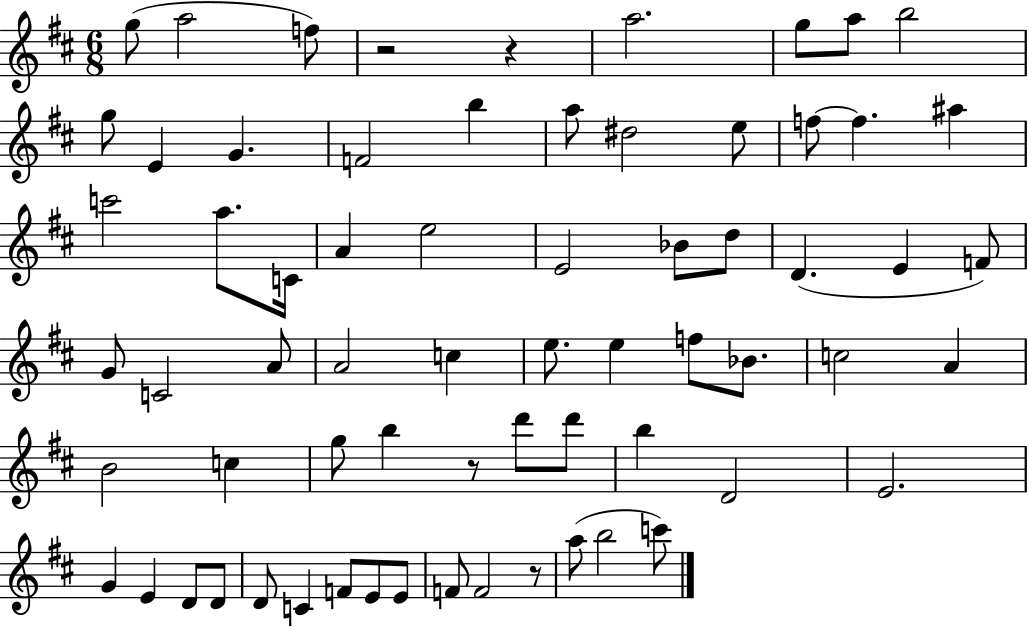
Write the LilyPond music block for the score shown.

{
  \clef treble
  \numericTimeSignature
  \time 6/8
  \key d \major
  g''8( a''2 f''8) | r2 r4 | a''2. | g''8 a''8 b''2 | \break g''8 e'4 g'4. | f'2 b''4 | a''8 dis''2 e''8 | f''8~ f''4. ais''4 | \break c'''2 a''8. c'16 | a'4 e''2 | e'2 bes'8 d''8 | d'4.( e'4 f'8) | \break g'8 c'2 a'8 | a'2 c''4 | e''8. e''4 f''8 bes'8. | c''2 a'4 | \break b'2 c''4 | g''8 b''4 r8 d'''8 d'''8 | b''4 d'2 | e'2. | \break g'4 e'4 d'8 d'8 | d'8 c'4 f'8 e'8 e'8 | f'8 f'2 r8 | a''8( b''2 c'''8) | \break \bar "|."
}